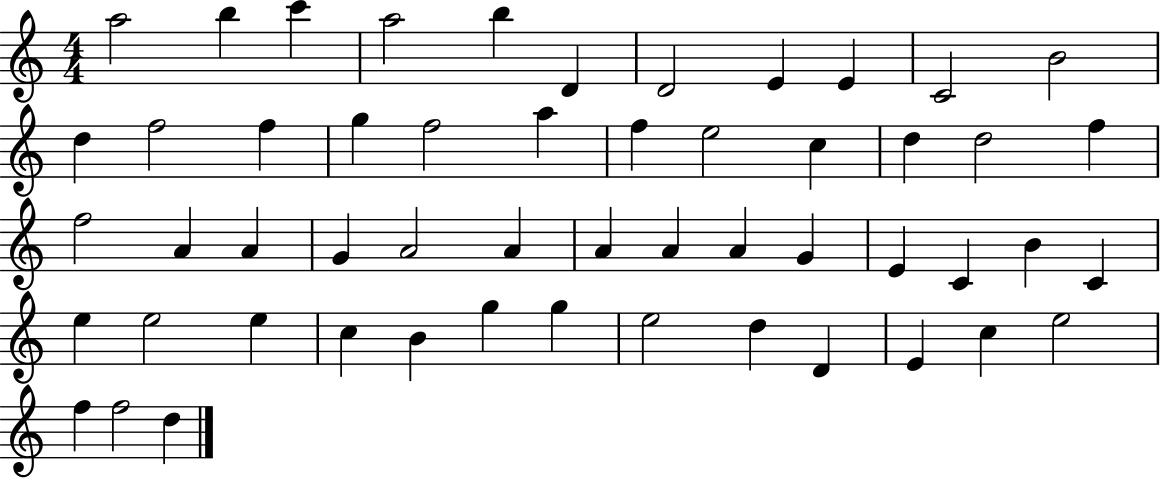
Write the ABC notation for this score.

X:1
T:
M:4/4
L:1/8
K:C
a4 b2 c'2 | a4 b2 D2 | D4 E2 E2 | C4 B4 |
d2 f4 f2 | g2 f4 a2 | f2 e4 c2 | d2 d4 f2 |
f4 A2 A2 | G2 A4 A2 | A2 A2 A2 G2 | E2 C2 B2 C2 |
e2 e4 e2 | c2 B2 g2 g2 | e4 d2 D2 | E2 c2 e4 |
f2 f4 d2 |]